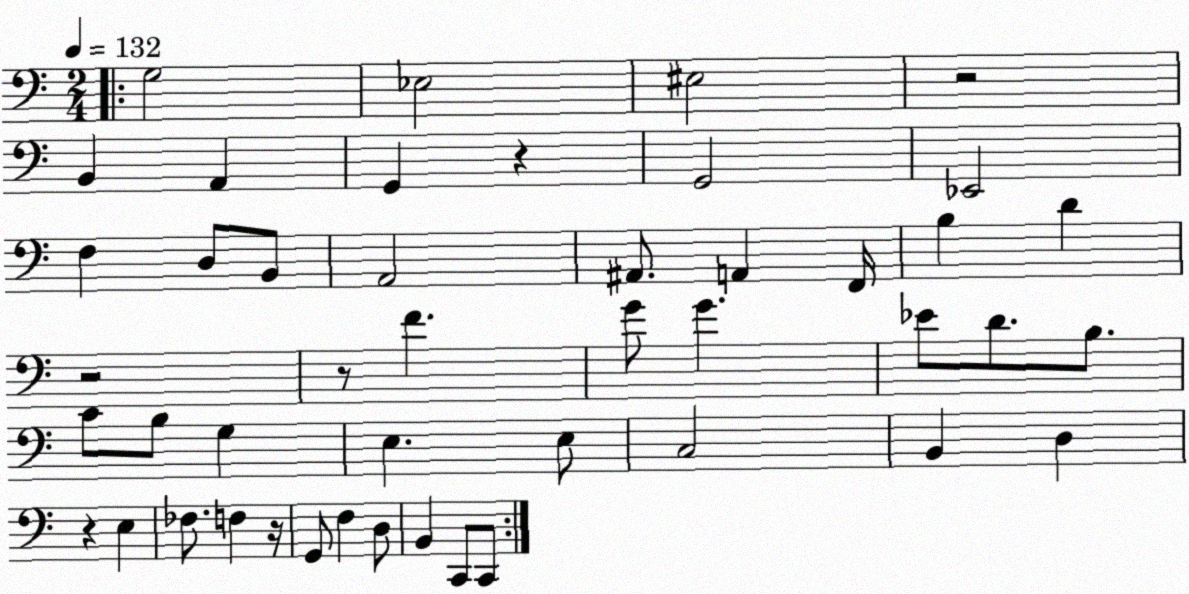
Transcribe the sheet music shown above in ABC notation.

X:1
T:
M:2/4
L:1/8
Q:1/4=132
K:C clef=bass
|: G,4 | _E,4 | ^E,4 | z4 |
B,,2 A,,2 | G,,2 z2 | G,,4 | _E,,4 |
F,2 D, B,, | A,,4 | ^A,,3/2 =A,,2 F,,/2 | B,2 D2 |
z4 | z F3 | G G3 | _E D3/2 B,3/2 |
C B, G,2 | E,3 E, | C,4 | B,,2 D,2 |
z2 E,2 | _F,3/2 =F,2 z/2 | G,, F,2 D, | B,,2 C,, C,, :|